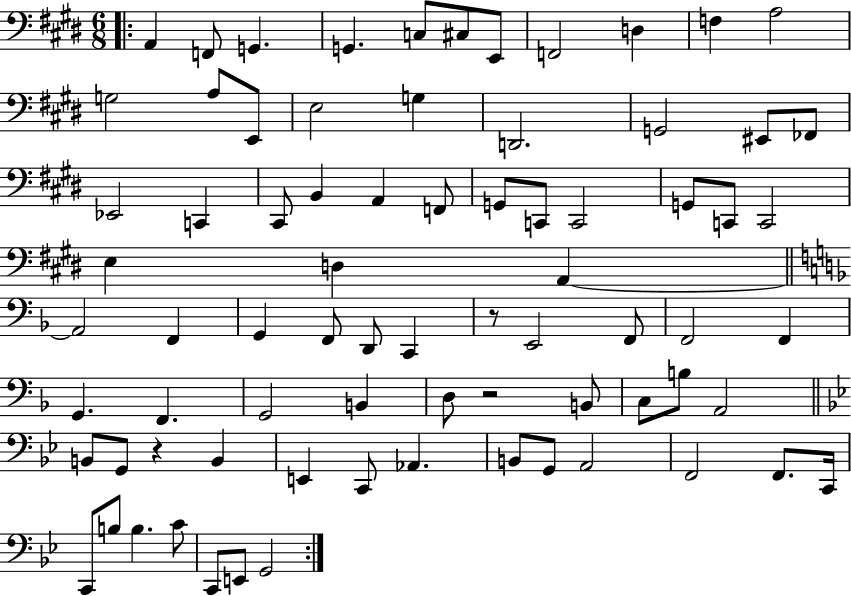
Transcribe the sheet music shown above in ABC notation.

X:1
T:
M:6/8
L:1/8
K:E clef=bass
|: A,,2 =F,, =G,,3 | =G,,3 =C, ^C, E,, | =F,,4 =D,2 | =F,2 A,4 |
=G,4 A, E,, | E,4 =G,2 | =D,,6 | =G,,4 ^E,, _F,, |
_E,,4 =C,,2 | C,, B,,2 A,,2 =F,, | =G,, =C,, =C,,4 | =G,, =C,, =C,,4 |
E,2 =D,2 A,,2- ||
K:Dm clef=bass
A,,4 F,,2 | G,,2 F,, D,, C,,2 | z E,,4 F,, | F,,4 F,,2 |
G,,3 F,,3 | G,,4 =B,,2 | D, z4 =B,, | C, =B, A,,4 ||
K:Bb clef=bass
=B,, G,, z2 =B,,2 | =E,,2 C,, _A,,3 | =B,, G,, A,,4 | F,,4 F,,3/2 C,,/2 |
C,, =B, =B,3 C | C,, =E,, G,,4 :|